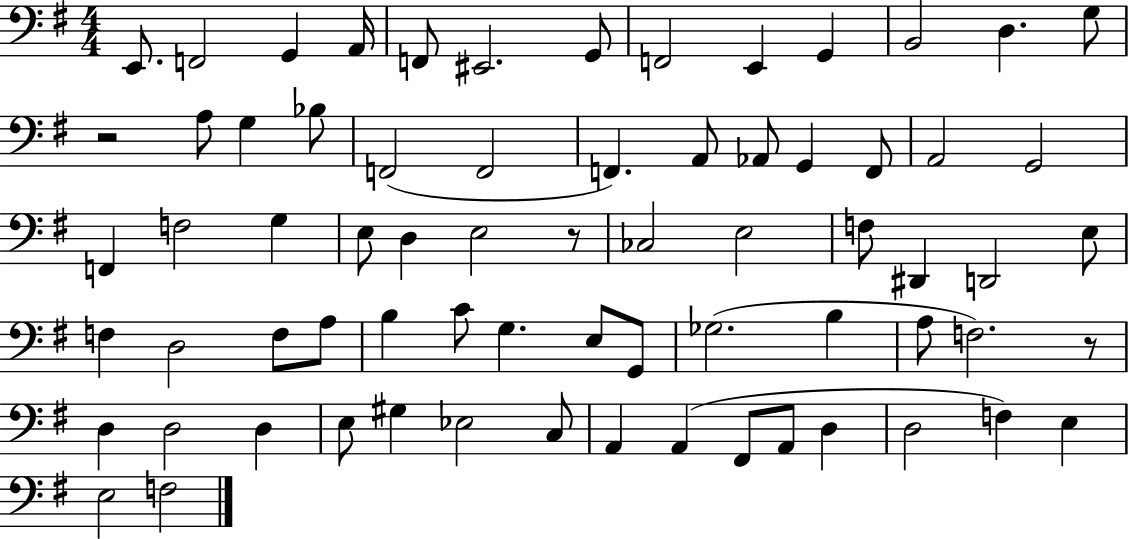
X:1
T:
M:4/4
L:1/8
K:G clef=bass
E,,3/2 =F,,4 G,,2 A,,/2 | =F,, ^E,,6 G,, | =F,,4 E,,2 G,,2 | B,,4 D,3 G, |
z4 A, G,2 _B, | (=F,,4 =F,,4 | =F,,3) A,, _A,, G,,2 =F,, | A,,4 G,,4 |
=F,,2 =F,4 G,2 | E, D,2 E,4 z | _C,4 E,4 | =F, ^D,,2 =D,,4 E, |
=F,2 D,4 =F, A, | B,2 C G,3 E, G,, | (_G,6 B,2 | A, =F,6) z |
D,2 D,4 D,2 | E, ^G,2 _E,4 C, | A,,2 (A,,2 F,, A,, D,2 | D,4 =F,2) E,2 |
E,4 =F,4 |]